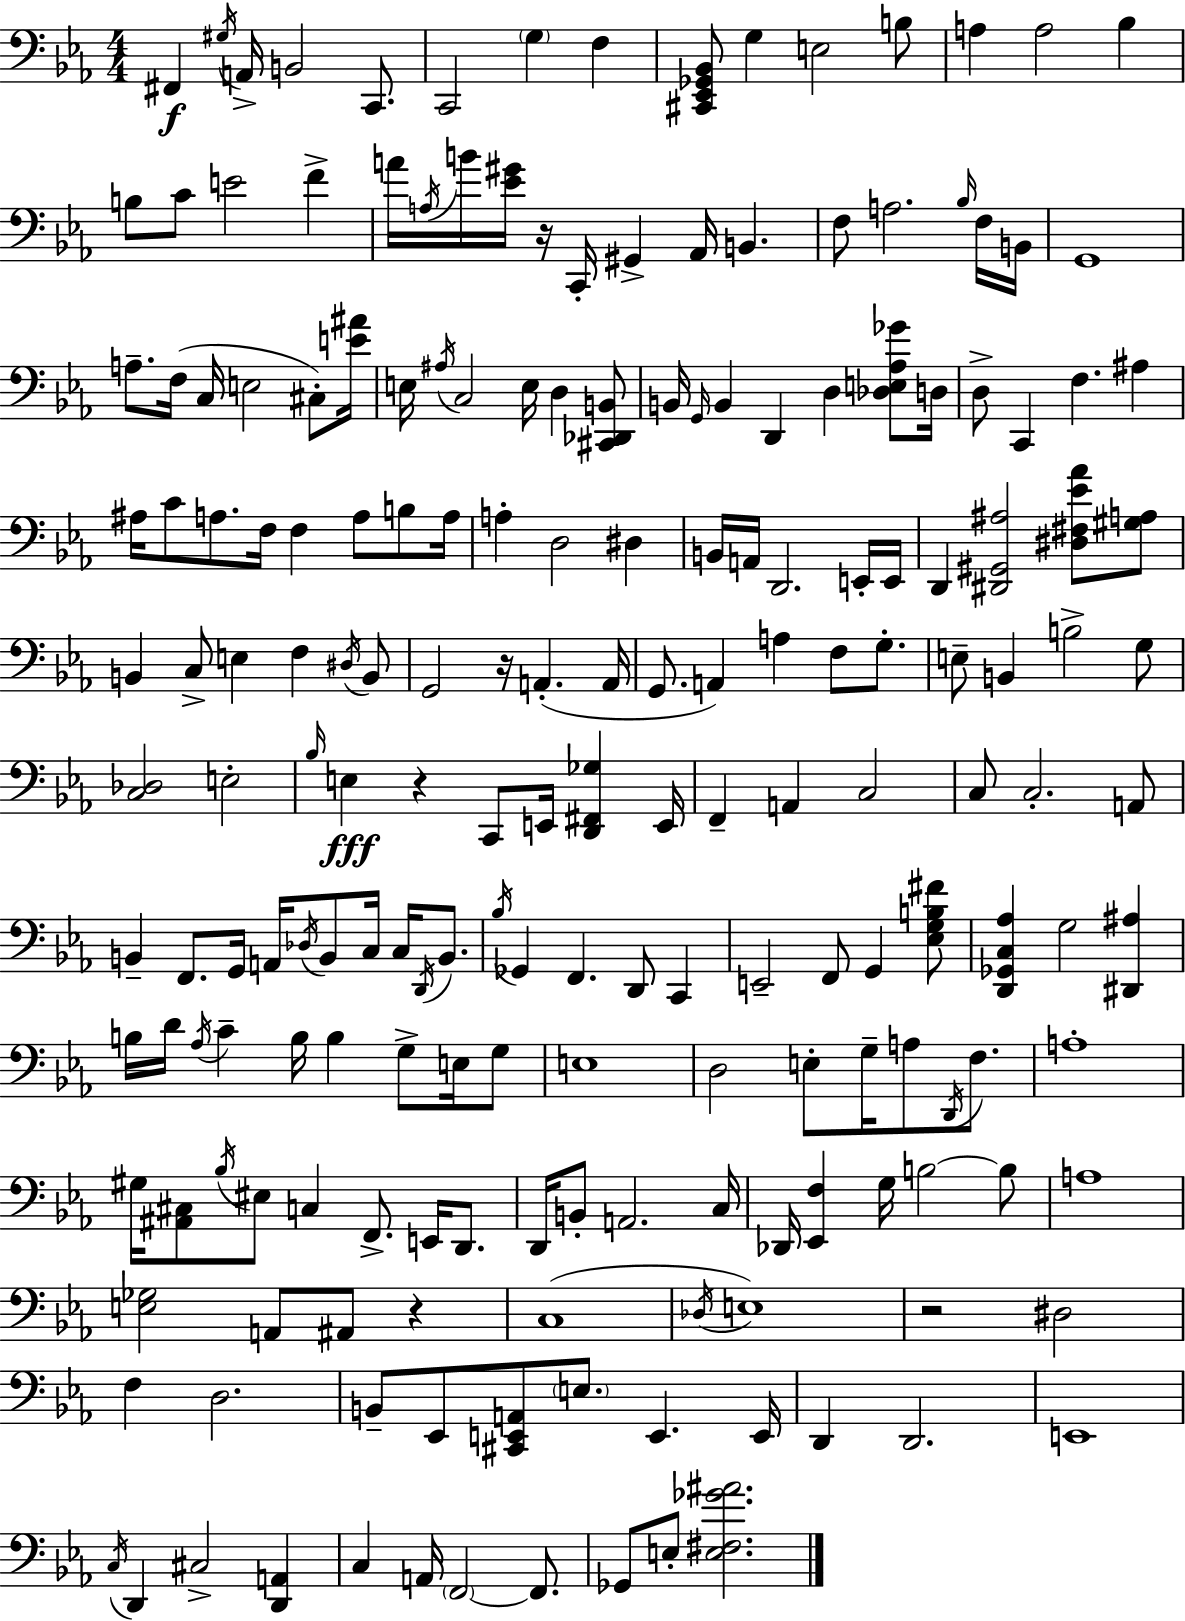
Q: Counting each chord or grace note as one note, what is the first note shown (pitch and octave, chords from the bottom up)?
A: F#2